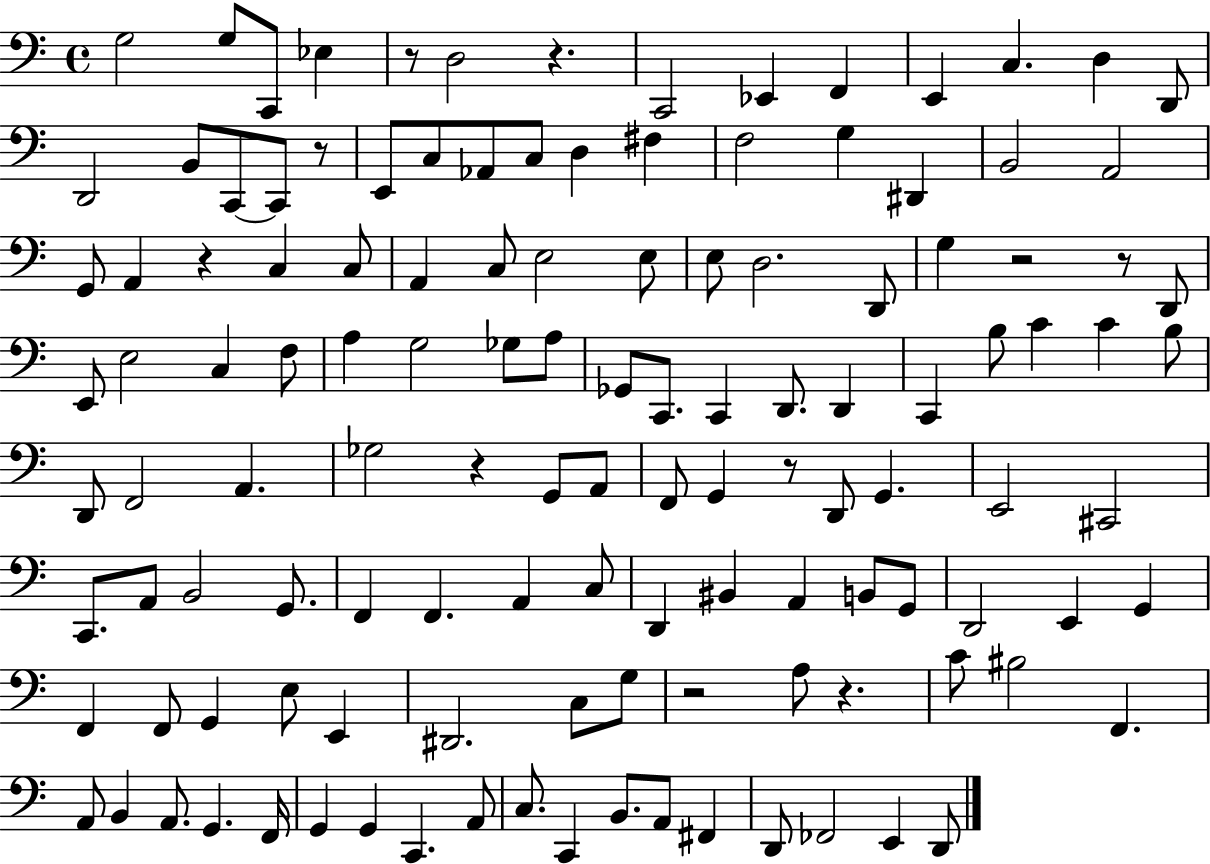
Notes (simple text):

G3/h G3/e C2/e Eb3/q R/e D3/h R/q. C2/h Eb2/q F2/q E2/q C3/q. D3/q D2/e D2/h B2/e C2/e C2/e R/e E2/e C3/e Ab2/e C3/e D3/q F#3/q F3/h G3/q D#2/q B2/h A2/h G2/e A2/q R/q C3/q C3/e A2/q C3/e E3/h E3/e E3/e D3/h. D2/e G3/q R/h R/e D2/e E2/e E3/h C3/q F3/e A3/q G3/h Gb3/e A3/e Gb2/e C2/e. C2/q D2/e. D2/q C2/q B3/e C4/q C4/q B3/e D2/e F2/h A2/q. Gb3/h R/q G2/e A2/e F2/e G2/q R/e D2/e G2/q. E2/h C#2/h C2/e. A2/e B2/h G2/e. F2/q F2/q. A2/q C3/e D2/q B#2/q A2/q B2/e G2/e D2/h E2/q G2/q F2/q F2/e G2/q E3/e E2/q D#2/h. C3/e G3/e R/h A3/e R/q. C4/e B#3/h F2/q. A2/e B2/q A2/e. G2/q. F2/s G2/q G2/q C2/q. A2/e C3/e. C2/q B2/e. A2/e F#2/q D2/e Fb2/h E2/q D2/e